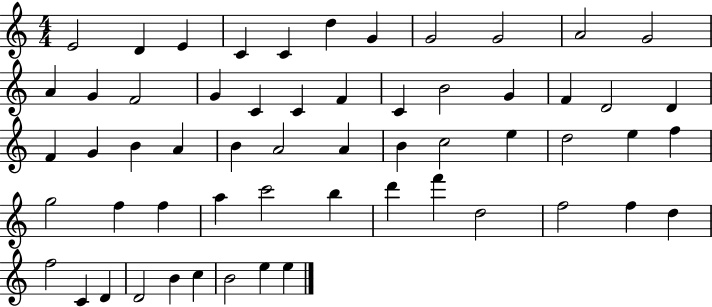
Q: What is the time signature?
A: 4/4